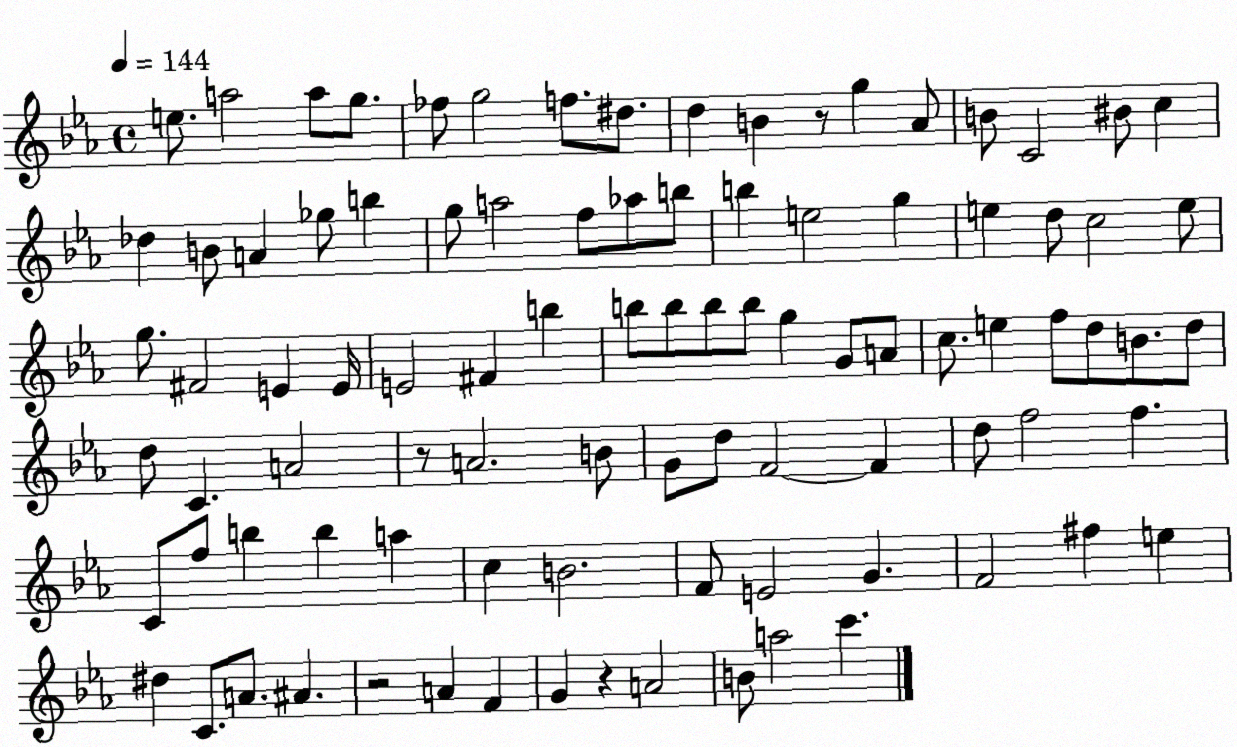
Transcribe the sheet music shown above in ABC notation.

X:1
T:
M:C
L:1/8
Q:1/4=144
K:Eb
=e3/2 =a4 =a g3/2 | _f g4 =f3/2 ^d3/2 | d2 =B2 z g2 A | =B C4 ^B c2 |
_d2 =B =A2 _g =b2 | g =a4 f _a =b | =b2 =e4 g2 | =e2 d c4 =e |
g3/2 ^F4 =E2 =E/2 | =E4 ^F2 =b2 | =b =b =b =b g2 G =A | c3/2 =e2 f d =B3/2 d |
d C3 =A4 | z =A6 =B | G d F4- F2 | d f4 f3 |
C f =b2 =b2 =a2 | c2 =B6 | F =E4 G3 | F4 ^f2 =e2 |
^d2 C3/2 =A3/2 ^A3 | z4 =A2 F2 | G2 z2 =A4 | =B =a4 c'3 |]